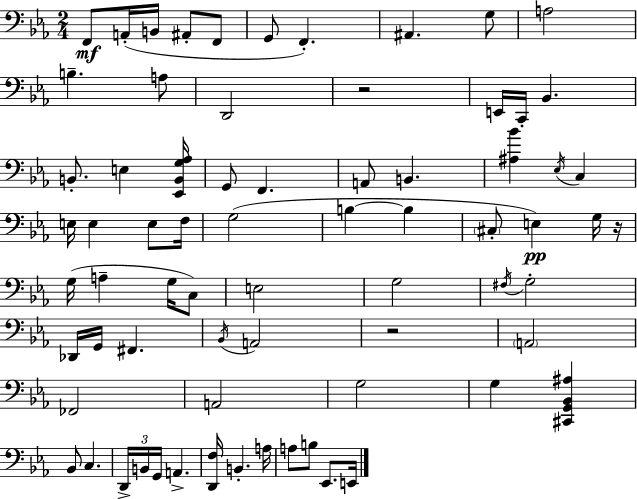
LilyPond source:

{
  \clef bass
  \numericTimeSignature
  \time 2/4
  \key c \minor
  f,8\mf a,16-.( b,16 ais,8-. f,8 | g,8 f,4.-.) | ais,4. g8 | a2 | \break b4.-- a8 | d,2 | r2 | e,16 c,16-. bes,4. | \break b,8.-. e4 <ees, b, g aes>16 | g,8 f,4. | a,8 b,4. | <ais bes'>4 \acciaccatura { ees16 } c4 | \break e16 e4 e8 f16 | g2( | b4~ b4 | \parenthesize cis8-. e4\pp) g16 r16 | \break g16( a4-- g16 c8) | e2 | g2 | \acciaccatura { fis16 } g2-. | \break des,16 g,16 fis,4. | \acciaccatura { bes,16 } a,2 | r2 | \parenthesize a,2 | \break fes,2 | a,2 | g2 | g4 <cis, g, bes, ais>4 | \break bes,8 c4. | \tuplet 3/2 { d,16-> b,16 g,16 } a,4.-> | <d, f>16 b,4.-. a16 | a8 b8 ees,8. e,16 | \break \bar "|."
}